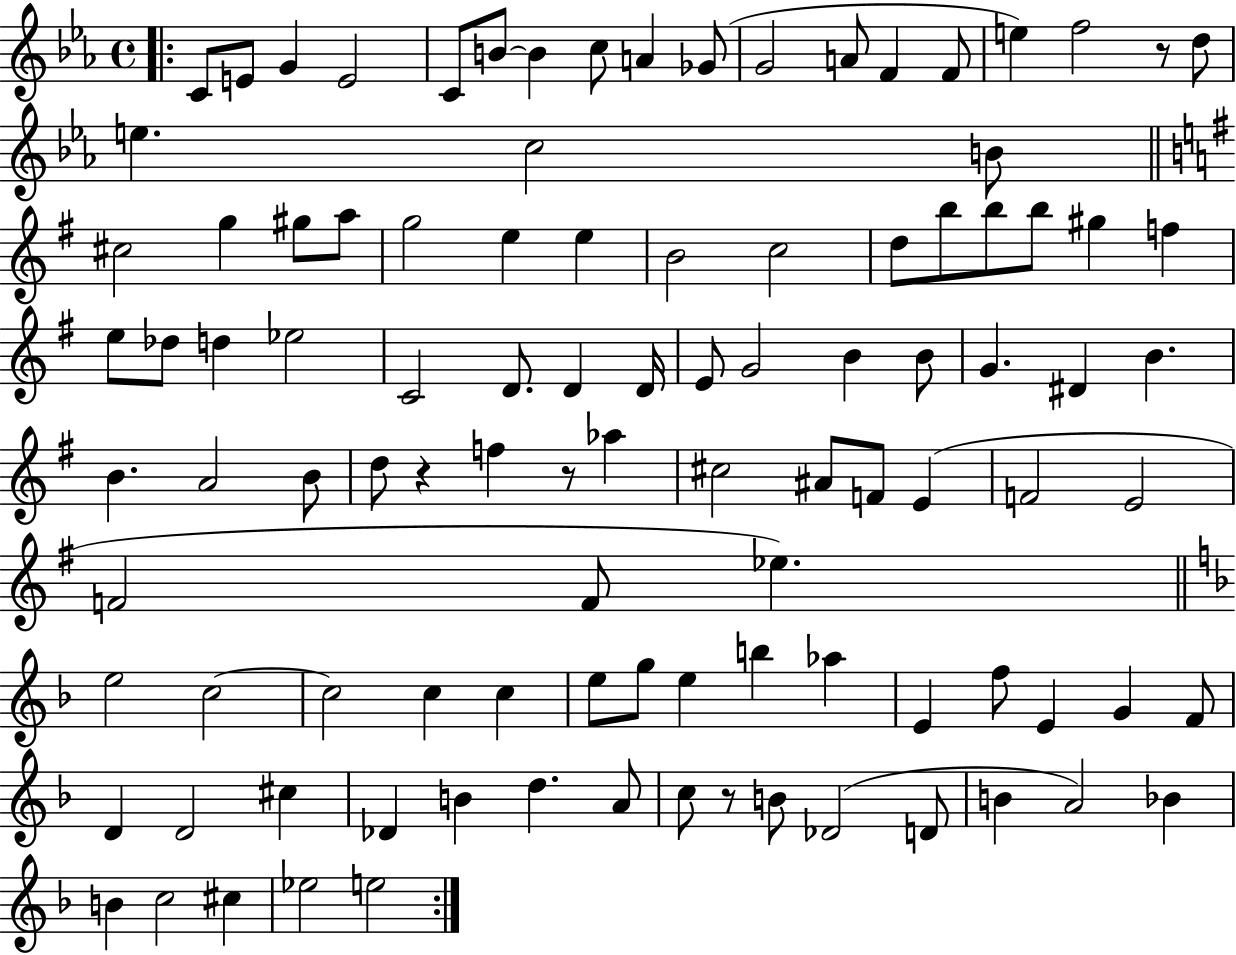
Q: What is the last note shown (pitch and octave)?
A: E5